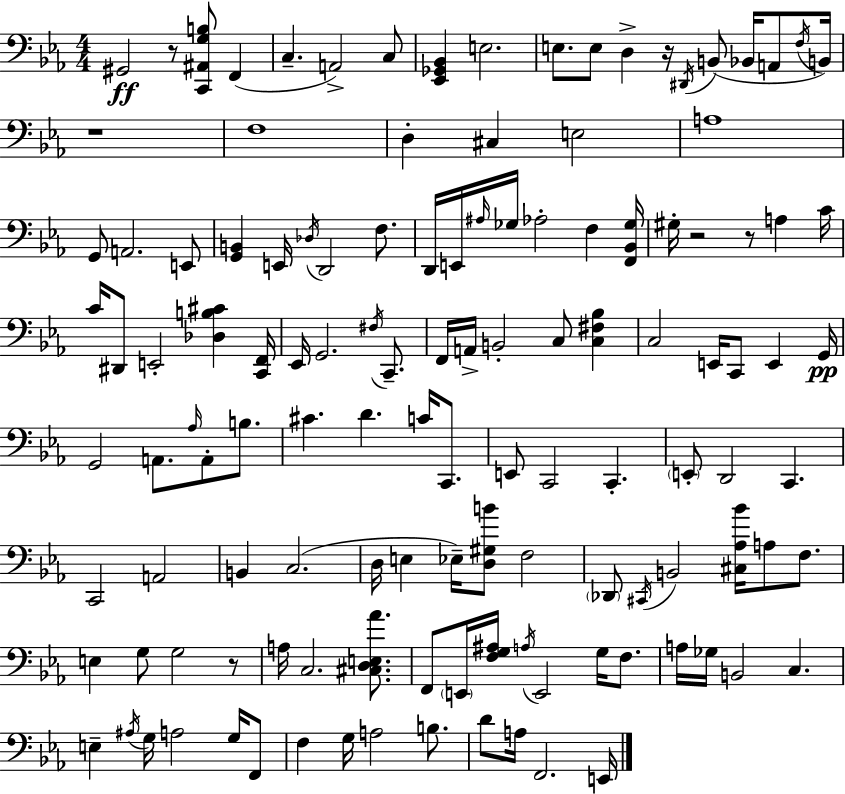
G#2/h R/e [C2,A#2,G3,B3]/e F2/q C3/q. A2/h C3/e [Eb2,Gb2,Bb2]/q E3/h. E3/e. E3/e D3/q R/s {D#2/s} B2/e Bb2/s A2/e {F3/s} B2/s R/w F3/w D3/q C#3/q E3/h A3/w G2/e A2/h. E2/e [G2,B2]/q E2/s {Db3/s} D2/h F3/e. D2/s E2/s {A#3/s} Gb3/s Ab3/h F3/q [F2,Bb2,Gb3]/s G#3/s R/h R/e A3/q C4/s C4/s D#2/e E2/h [Db3,B3,C#4]/q [C2,F2]/s Eb2/s G2/h. {F#3/s} C2/e. F2/s A2/s B2/h C3/e [C3,F#3,Bb3]/q C3/h E2/s C2/e E2/q G2/s G2/h A2/e. {Ab3/s} A2/e B3/e. C#4/q. D4/q. C4/s C2/e. E2/e C2/h C2/q. E2/e D2/h C2/q. C2/h A2/h B2/q C3/h. D3/s E3/q Eb3/s [D3,G#3,B4]/e F3/h Db2/e {C#2/s} B2/h [C#3,Ab3,Bb4]/s A3/e F3/e. E3/q G3/e G3/h R/e A3/s C3/h. [C#3,D3,E3,Ab4]/e. F2/e E2/s [F3,G3,A#3]/s {A3/s} E2/h G3/s F3/e. A3/s Gb3/s B2/h C3/q. E3/q {A#3/s} G3/s A3/h G3/s F2/e F3/q G3/s A3/h B3/e. D4/e A3/s F2/h. E2/s